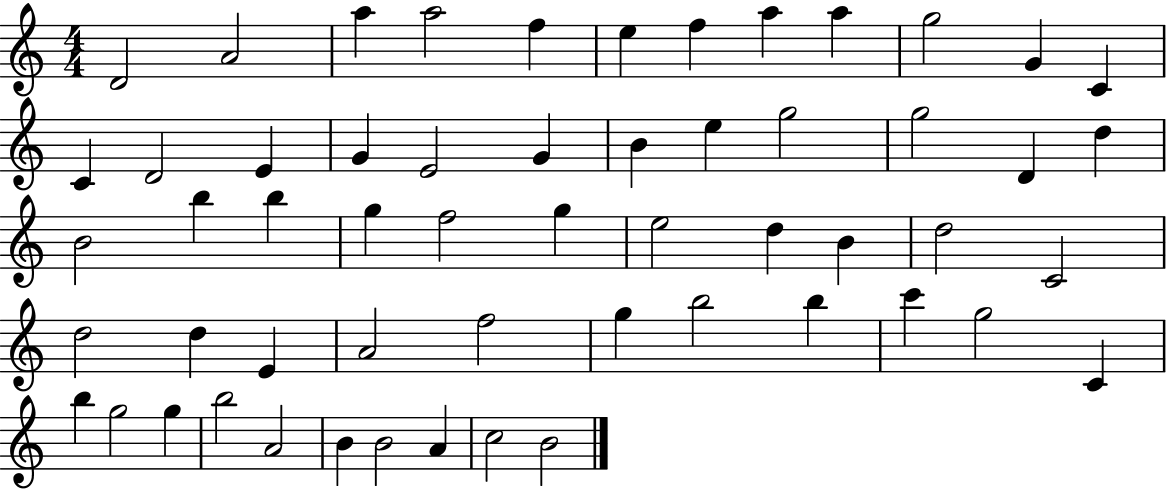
D4/h A4/h A5/q A5/h F5/q E5/q F5/q A5/q A5/q G5/h G4/q C4/q C4/q D4/h E4/q G4/q E4/h G4/q B4/q E5/q G5/h G5/h D4/q D5/q B4/h B5/q B5/q G5/q F5/h G5/q E5/h D5/q B4/q D5/h C4/h D5/h D5/q E4/q A4/h F5/h G5/q B5/h B5/q C6/q G5/h C4/q B5/q G5/h G5/q B5/h A4/h B4/q B4/h A4/q C5/h B4/h